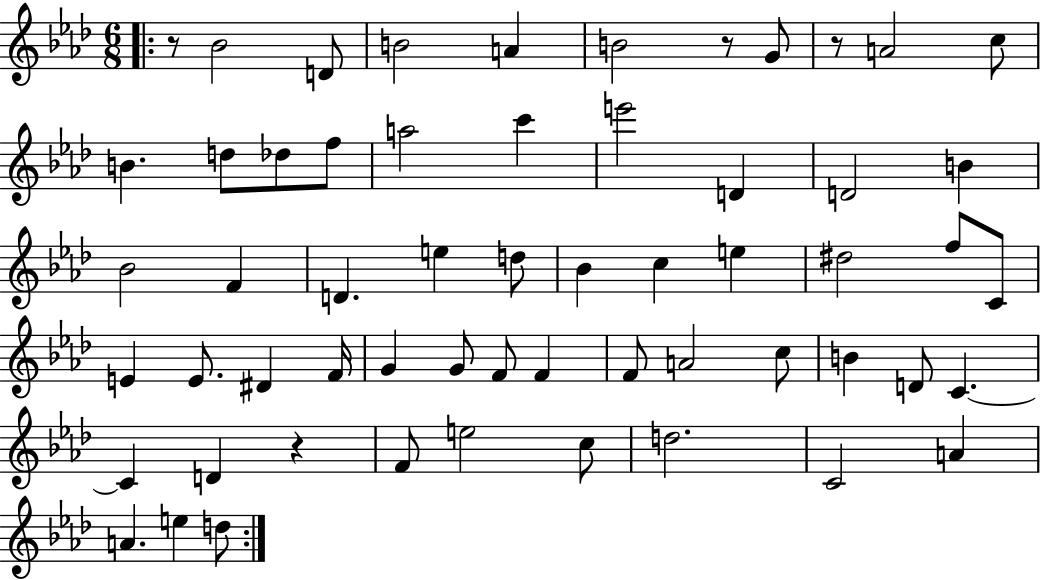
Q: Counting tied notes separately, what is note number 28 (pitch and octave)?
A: F5